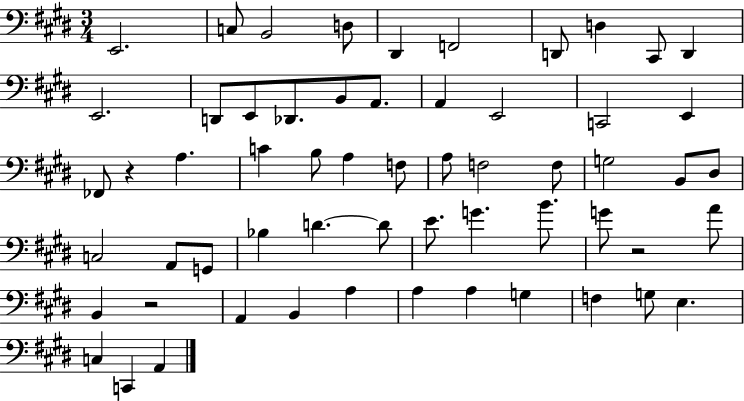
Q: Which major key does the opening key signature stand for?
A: E major